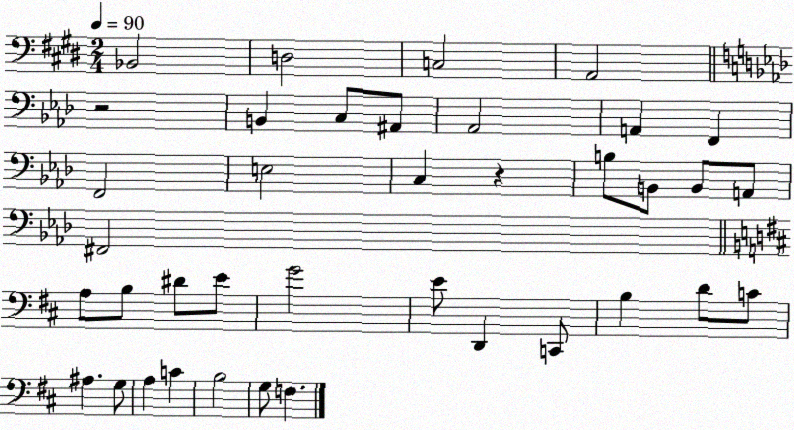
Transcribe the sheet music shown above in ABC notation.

X:1
T:
M:2/4
L:1/8
Q:1/4=90
K:E clef=bass
_B,,4 | =D,4 | =C,4 | A,,4 ||
K:Ab clef=bass
z4 | =B,,2 C, ^A,, | A,,4 | =A,,2 F,,2 |
F,,4 | =E,4 | C,2 z2 | =B, =B,, =B,, =A,, |
^F,,4 ||
K:D clef=bass
A, B, ^D E | G4 | E D,,2 =C,, | B,2 D =C |
^A,3 G, | A,2 =C2 | B,4 | G, =F,3 |]